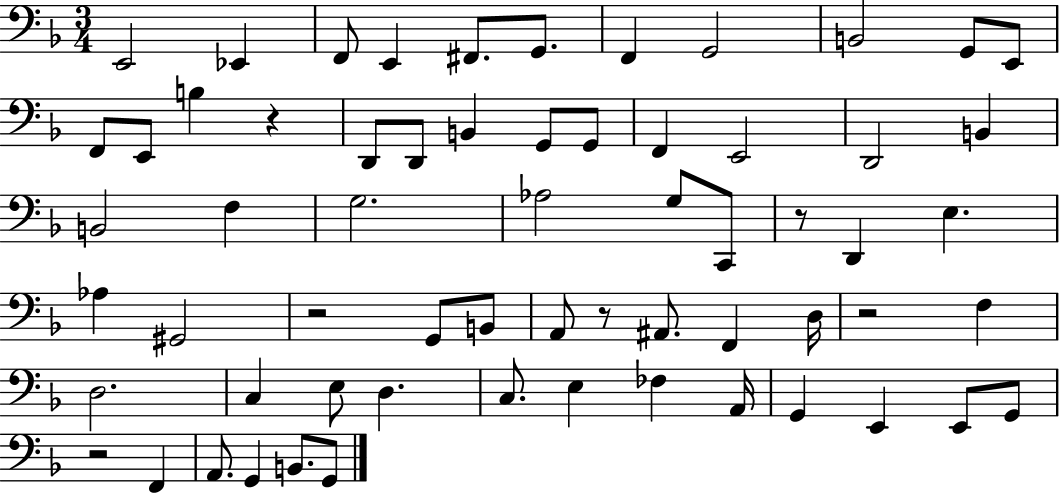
{
  \clef bass
  \numericTimeSignature
  \time 3/4
  \key f \major
  e,2 ees,4 | f,8 e,4 fis,8. g,8. | f,4 g,2 | b,2 g,8 e,8 | \break f,8 e,8 b4 r4 | d,8 d,8 b,4 g,8 g,8 | f,4 e,2 | d,2 b,4 | \break b,2 f4 | g2. | aes2 g8 c,8 | r8 d,4 e4. | \break aes4 gis,2 | r2 g,8 b,8 | a,8 r8 ais,8. f,4 d16 | r2 f4 | \break d2. | c4 e8 d4. | c8. e4 fes4 a,16 | g,4 e,4 e,8 g,8 | \break r2 f,4 | a,8. g,4 b,8. g,8 | \bar "|."
}